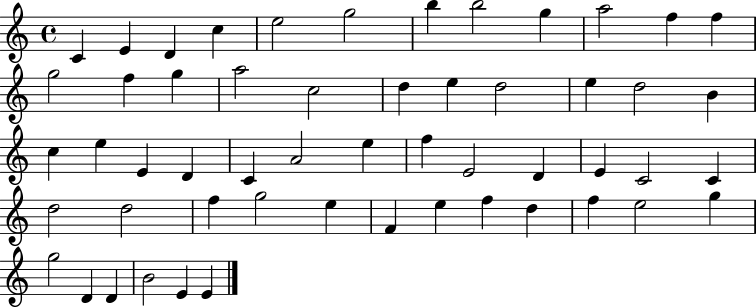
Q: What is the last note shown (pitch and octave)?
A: E4